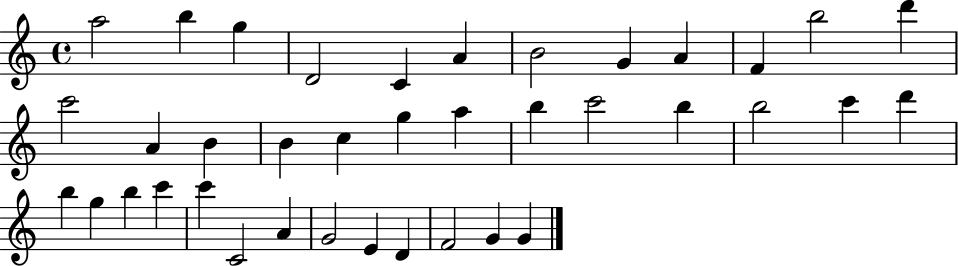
{
  \clef treble
  \time 4/4
  \defaultTimeSignature
  \key c \major
  a''2 b''4 g''4 | d'2 c'4 a'4 | b'2 g'4 a'4 | f'4 b''2 d'''4 | \break c'''2 a'4 b'4 | b'4 c''4 g''4 a''4 | b''4 c'''2 b''4 | b''2 c'''4 d'''4 | \break b''4 g''4 b''4 c'''4 | c'''4 c'2 a'4 | g'2 e'4 d'4 | f'2 g'4 g'4 | \break \bar "|."
}